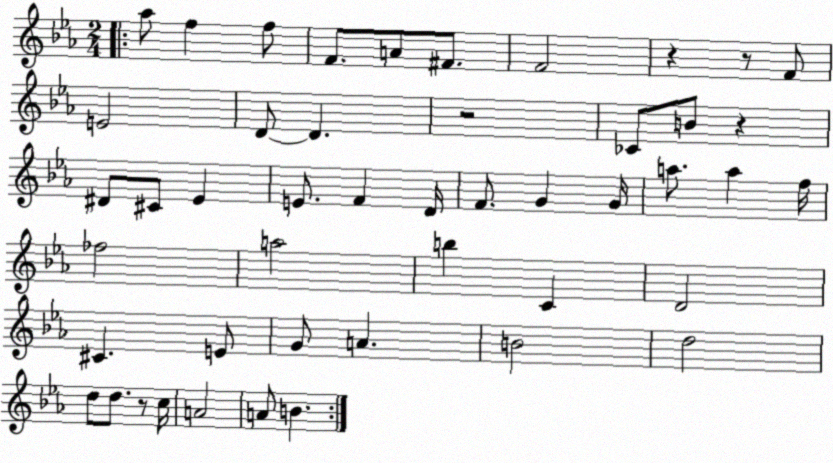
X:1
T:
M:2/4
L:1/8
K:Eb
|: a f2 f | F3/2 =A ^F3/2 | F4 | z2 z F |
=E4 | D- D3 | z4 | _C =B z2 |
^D ^C E2 | =E3/2 F2 D/2 | F3/2 G2 G/2 | =a3/2 =a2 f/2 |
_f4 | =a4 | =b2 C2 | D4 |
^C3 =E | G =A3 | =B4 | d4 |
d d3/2 z c/2 | =A4 | =A =B3 :|